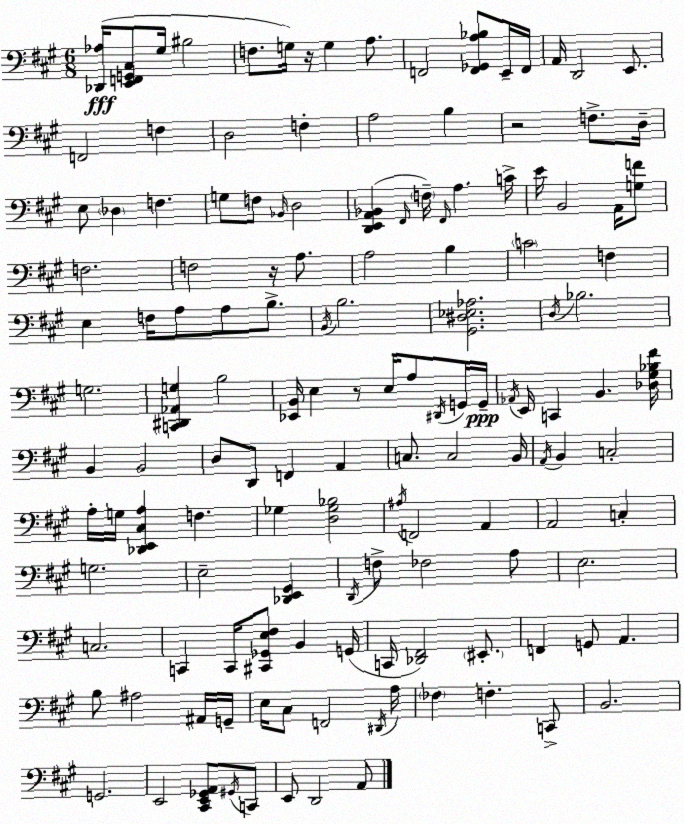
X:1
T:
M:6/8
L:1/8
K:A clef=bass
(!fff![_D,,_A,]/2 [E,,=F,,=G,,C,] ^G,/2 ^B,4 | =F,3/2 =G,/2) z/2 =G,2 A,3/2 | =F,,4 [=F,,_G,,A,_B,] !tenuto!E,,/2 =F,,/2 | A,,/2 D,,4 E,,3/2 |
=F,,4 =F,2 | D,4 .=F,2 | A,4 B,2 | z4 !accent!=F,3/2 !tenuto!D,/2 |
E, _D,2 =F,3 | =G, =F, {_B,,/2} D,4 | ([D,,E,,A,,_B,,]2 {F,,/2} !tenuto!=F,/2) {^F,,/2} A,3 !accent!=C/2 | E/2 B,,4 A,,/2 [=G,=F] |
=F,6 | =F,4 z/2 A,3/2 | A,4 B,2 | =C4 =F,2 |
E,2 =F,/2 A, A, !accent!B,3/2 | {/B,,/2} B,6 | [G,,^D,_E,_A,]6 | {/D,/2} _B,6 |
=G,6 | [=C,,^D,,_A,,=G,]2 B,4 | [_E,,B,,]/2 =E,2 z =E,/2 A, {/^D,,/2} =G,,/2 !ppp!!tenuto!=G,,/2 | {/_A,,/2} E,,/2 =C,,2 B,,3 [_D,G,_B,F]/2 |
B,,2 B,,4 | D, D,, =F,,2 A,,2 | =C,3/2 =C,4 B,,/2 | {/A,,/2} B,,2 .=C,4 |
.A,/2 =G,/2 [_D,,E,,C,A,]2 =F,3 | _G,2 [D,_G,_B,]4 | {/^A,/2} =F,,4 =A,,2 | A,,4 .=C,2 |
=G,6 | !tenuto!E,4 [_D,,E,,G,,]2 | {/D,,/2} !accent!=F, _F,4 A, | E,6 |
=C,6 | =C,,2 =C,,/2 [^C,,_G,,E,F,] B,,2 (=G,,/2 | =C,,/2 [_D,,F,,]4) .^E,,3/2 | =F,,2 =G,, A,,3 |
B, ^A,4 ^A,,/2 !tenuto!=G,,/2 | E,/2 C, =F,,4 {/^D,,/2} A,/2 | _F,2 .=F,3 !accent!=C,, | B,,6 |
=G,,6 | E,,4 [C,,E,,_G,,A,,] {/^G,,/2} =C,, | E,, D,,4 A,, |]